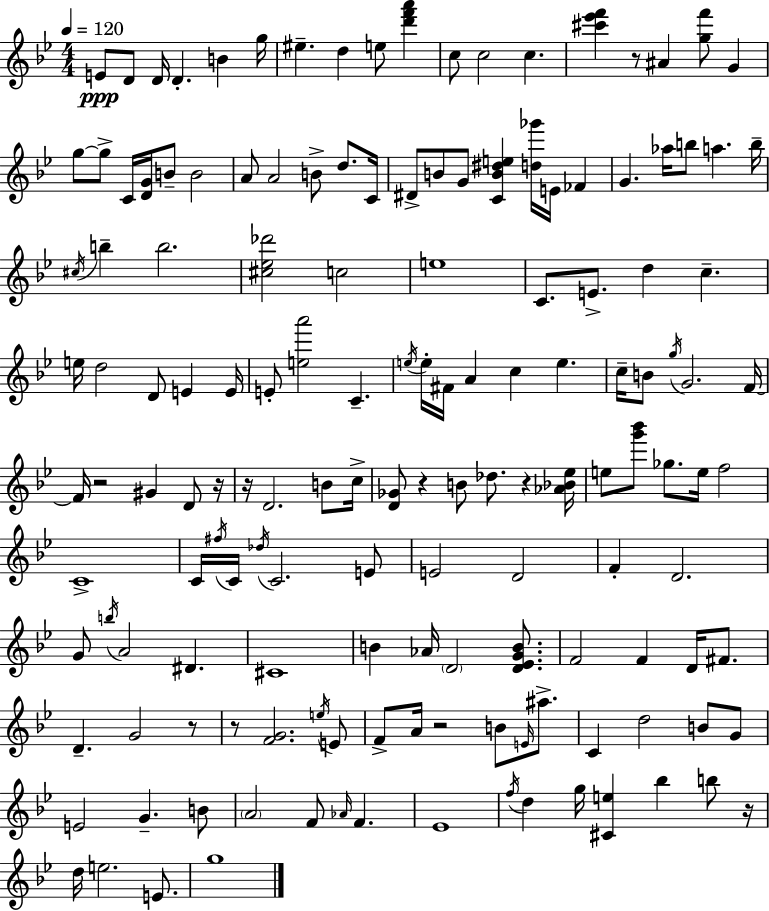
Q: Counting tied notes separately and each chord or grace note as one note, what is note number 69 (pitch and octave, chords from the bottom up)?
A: F4